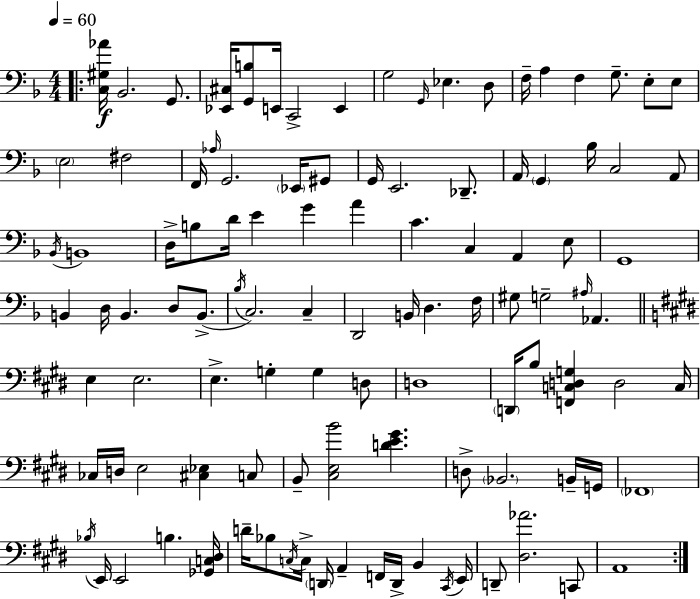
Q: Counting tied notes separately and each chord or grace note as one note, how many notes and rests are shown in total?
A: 107